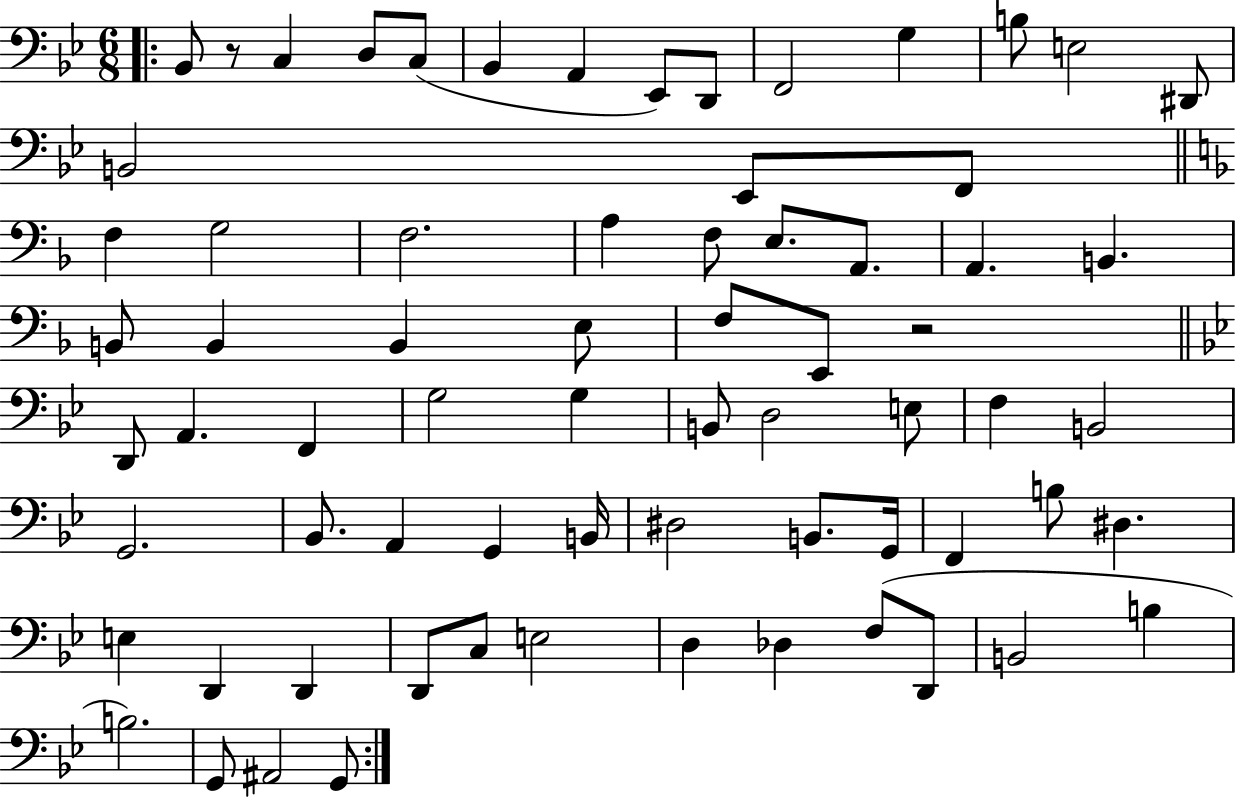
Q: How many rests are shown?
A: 2